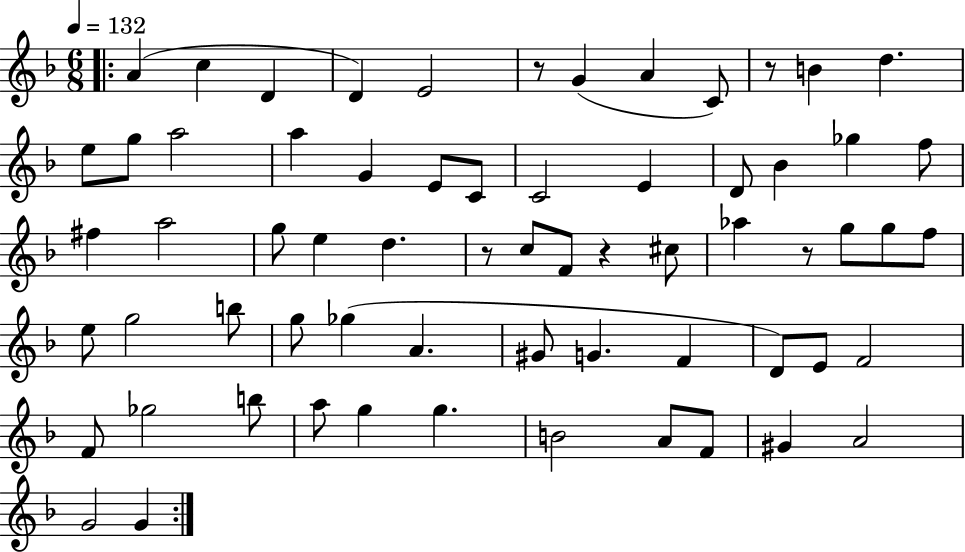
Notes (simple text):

A4/q C5/q D4/q D4/q E4/h R/e G4/q A4/q C4/e R/e B4/q D5/q. E5/e G5/e A5/h A5/q G4/q E4/e C4/e C4/h E4/q D4/e Bb4/q Gb5/q F5/e F#5/q A5/h G5/e E5/q D5/q. R/e C5/e F4/e R/q C#5/e Ab5/q R/e G5/e G5/e F5/e E5/e G5/h B5/e G5/e Gb5/q A4/q. G#4/e G4/q. F4/q D4/e E4/e F4/h F4/e Gb5/h B5/e A5/e G5/q G5/q. B4/h A4/e F4/e G#4/q A4/h G4/h G4/q